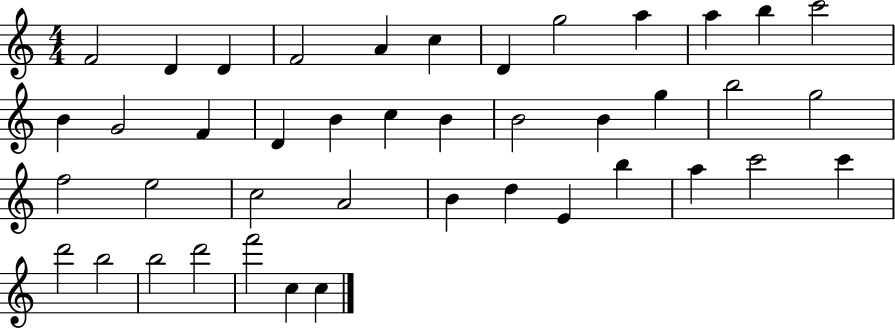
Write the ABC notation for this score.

X:1
T:
M:4/4
L:1/8
K:C
F4 D2 D2 | F4 A2 c2 | D2 g4 a2 | a2 b2 c'4 |
B2 G4 F2 | D2 B2 c2 B2 | B4 B2 g2 | b4 g4 |
f4 e4 | c4 A4 | B2 d2 E2 b2 | a2 c'4 c'2 |
d'4 b4 | b4 d'4 | f'4 c2 c2 |]